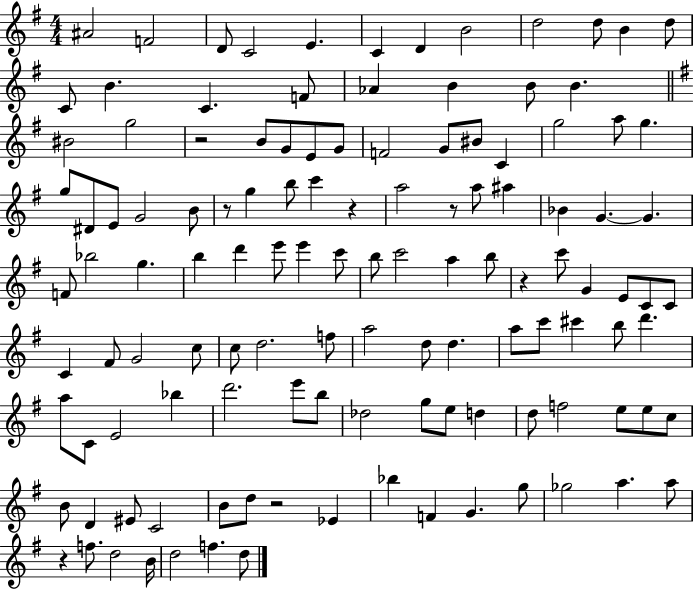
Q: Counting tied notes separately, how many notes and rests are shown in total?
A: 122